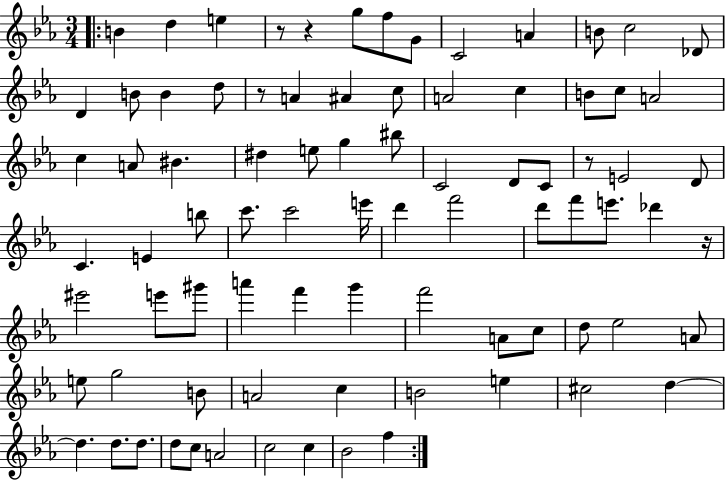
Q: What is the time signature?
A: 3/4